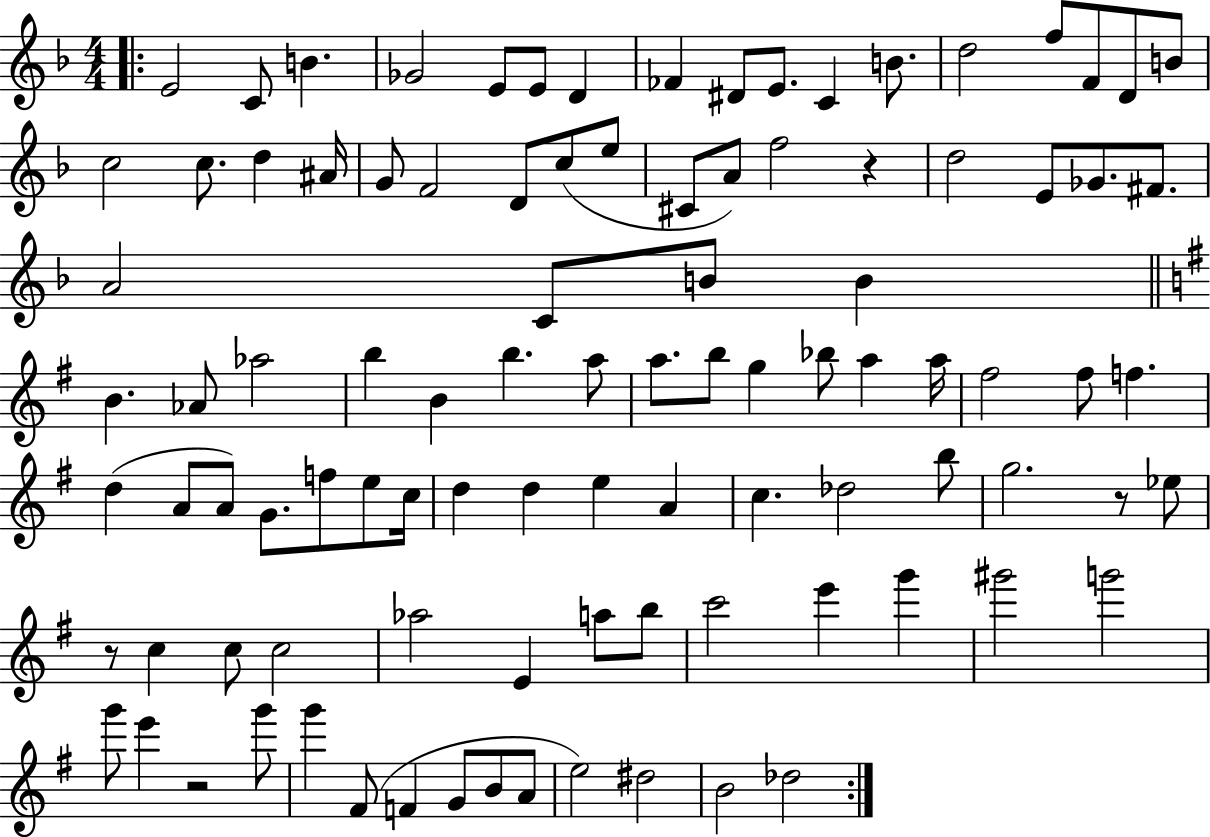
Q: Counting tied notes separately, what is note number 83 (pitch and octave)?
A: E6